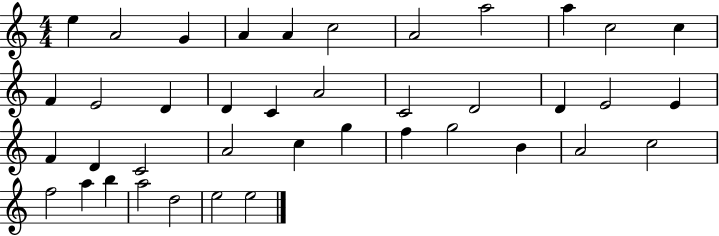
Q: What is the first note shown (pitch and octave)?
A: E5